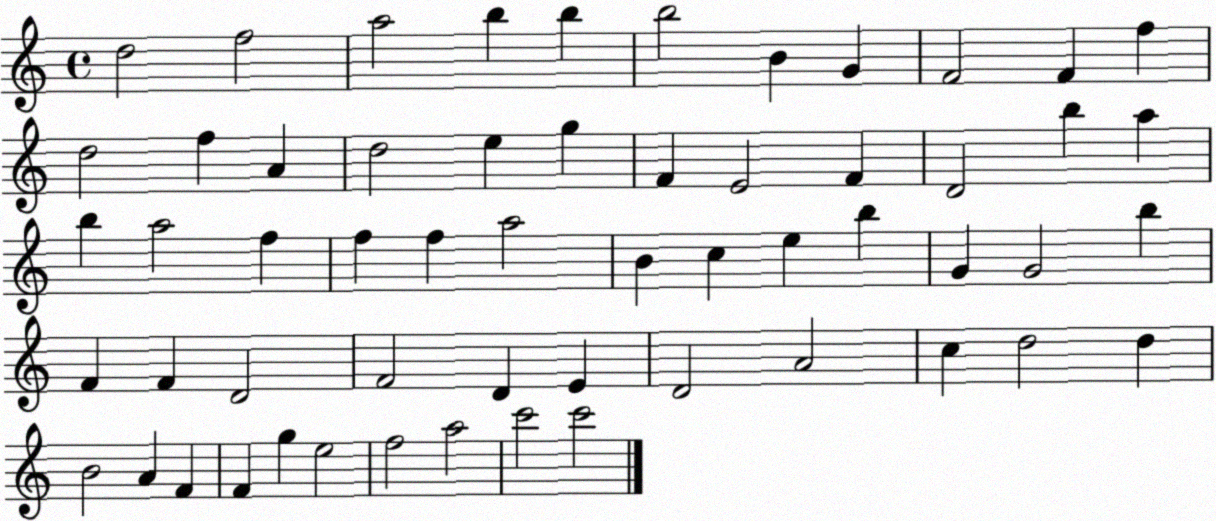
X:1
T:
M:C
L:1/8
K:C
d4 f4 | a4 b2 b2 | b4 B2 G2 | F4 F2 f2 |
d4 f2 A2 | d4 e2 g2 | F2 E4 F2 | D4 b2 a2 |
b2 a4 f2 | f2 f2 a4 | B2 c2 e2 b2 | G2 G4 b2 |
F2 F2 D4 | F4 D2 E2 | D4 A4 | c2 d4 d2 |
B4 A2 F2 | F2 g2 e4 | f4 a4 | c'4 c'4 |]